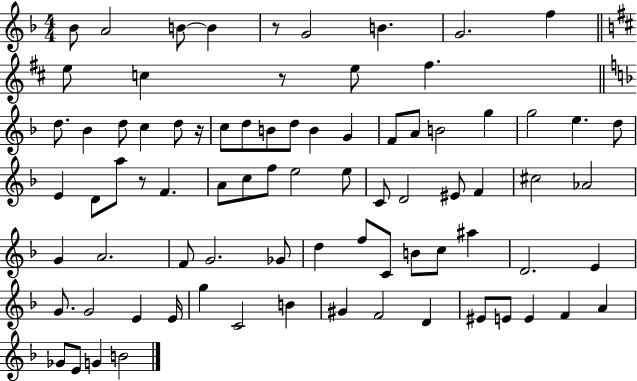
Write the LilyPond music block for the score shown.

{
  \clef treble
  \numericTimeSignature
  \time 4/4
  \key f \major
  bes'8 a'2 b'8~ b'4 | r8 g'2 b'4. | g'2. f''4 | \bar "||" \break \key d \major e''8 c''4 r8 e''8 fis''4. | \bar "||" \break \key f \major d''8. bes'4 d''8 c''4 d''8 r16 | c''8 d''8 b'8 d''8 b'4 g'4 | f'8 a'8 b'2 g''4 | g''2 e''4. d''8 | \break e'4 d'8 a''8 r8 f'4. | a'8 c''8 f''8 e''2 e''8 | c'8 d'2 eis'8 f'4 | cis''2 aes'2 | \break g'4 a'2. | f'8 g'2. ges'8 | d''4 f''8 c'8 b'8 c''8 ais''4 | d'2. e'4 | \break g'8. g'2 e'4 e'16 | g''4 c'2 b'4 | gis'4 f'2 d'4 | eis'8 e'8 e'4 f'4 a'4 | \break ges'8 e'8 g'4 b'2 | \bar "|."
}